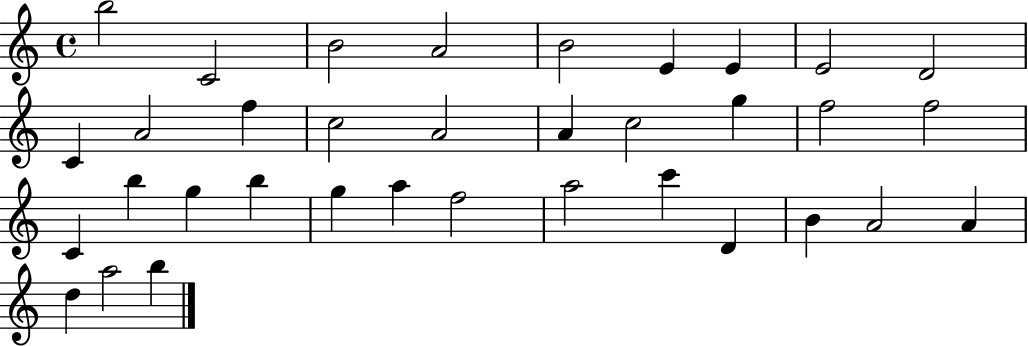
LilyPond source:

{
  \clef treble
  \time 4/4
  \defaultTimeSignature
  \key c \major
  b''2 c'2 | b'2 a'2 | b'2 e'4 e'4 | e'2 d'2 | \break c'4 a'2 f''4 | c''2 a'2 | a'4 c''2 g''4 | f''2 f''2 | \break c'4 b''4 g''4 b''4 | g''4 a''4 f''2 | a''2 c'''4 d'4 | b'4 a'2 a'4 | \break d''4 a''2 b''4 | \bar "|."
}